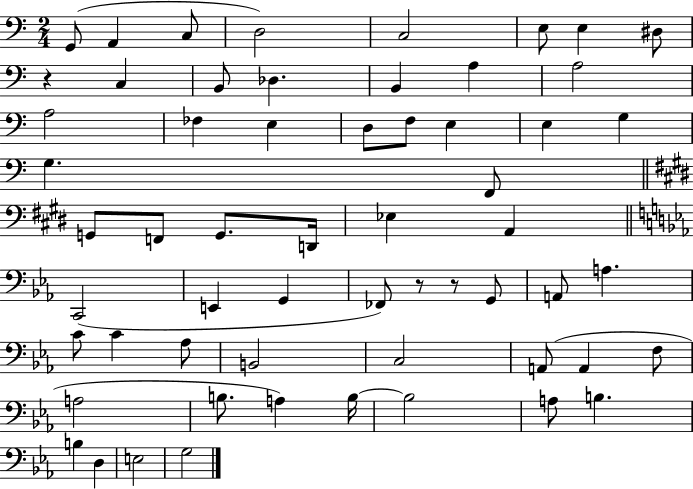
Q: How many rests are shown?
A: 3